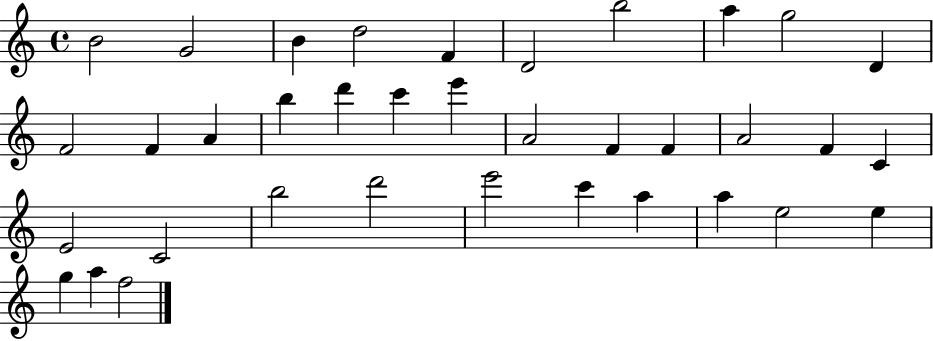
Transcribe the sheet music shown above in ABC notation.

X:1
T:
M:C
L:1/8
K:C
B4 G4 | B2 d4 F2 | D4 b4 | a2 g4 D2 |
F4 F2 A2 | b2 d'2 c'2 e'2 | A4 F2 F2 | A4 F2 C2 |
E4 C4 | b4 d'4 | e'4 c'2 a2 | a2 e4 e2 |
g2 a2 f4 |]